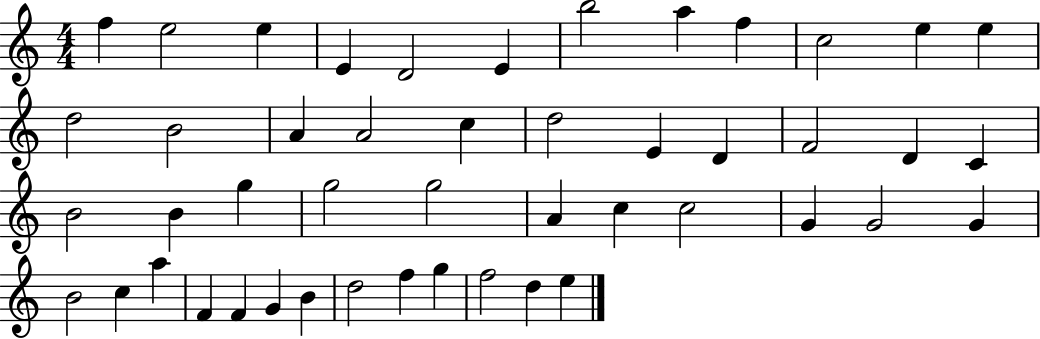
{
  \clef treble
  \numericTimeSignature
  \time 4/4
  \key c \major
  f''4 e''2 e''4 | e'4 d'2 e'4 | b''2 a''4 f''4 | c''2 e''4 e''4 | \break d''2 b'2 | a'4 a'2 c''4 | d''2 e'4 d'4 | f'2 d'4 c'4 | \break b'2 b'4 g''4 | g''2 g''2 | a'4 c''4 c''2 | g'4 g'2 g'4 | \break b'2 c''4 a''4 | f'4 f'4 g'4 b'4 | d''2 f''4 g''4 | f''2 d''4 e''4 | \break \bar "|."
}